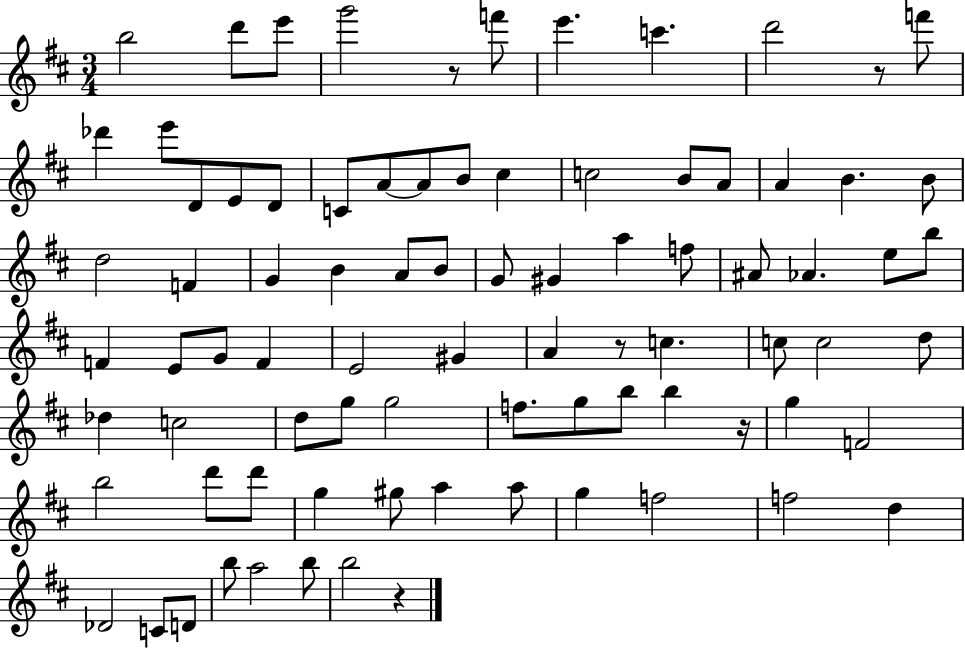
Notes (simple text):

B5/h D6/e E6/e G6/h R/e F6/e E6/q. C6/q. D6/h R/e F6/e Db6/q E6/e D4/e E4/e D4/e C4/e A4/e A4/e B4/e C#5/q C5/h B4/e A4/e A4/q B4/q. B4/e D5/h F4/q G4/q B4/q A4/e B4/e G4/e G#4/q A5/q F5/e A#4/e Ab4/q. E5/e B5/e F4/q E4/e G4/e F4/q E4/h G#4/q A4/q R/e C5/q. C5/e C5/h D5/e Db5/q C5/h D5/e G5/e G5/h F5/e. G5/e B5/e B5/q R/s G5/q F4/h B5/h D6/e D6/e G5/q G#5/e A5/q A5/e G5/q F5/h F5/h D5/q Db4/h C4/e D4/e B5/e A5/h B5/e B5/h R/q